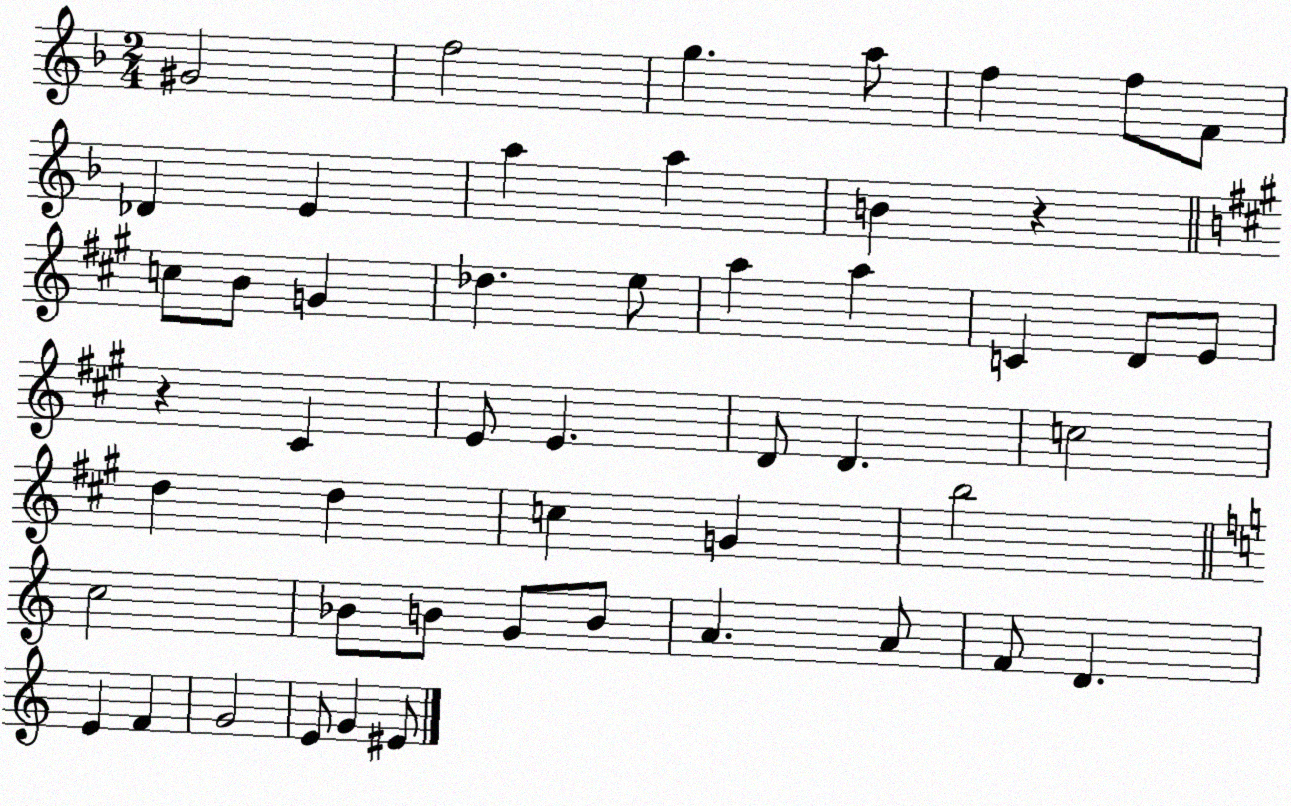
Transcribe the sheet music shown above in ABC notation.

X:1
T:
M:2/4
L:1/8
K:F
^G4 | f4 | g3 a | f2 f F |
_D2 E2 | a2 a2 | =B2 z2 ||
K:A
=c B =G2 | _d3 e | a2 a2 | =C2 D E |
z2 C2 | E E3 | D D3 | =c4 |
d2 d2 | =c2 =G2 | b4 ||
K:C
c4 | _B =B G =B | A3 A | F D3 |
E2 F2 | G4 | E G2 ^E |]